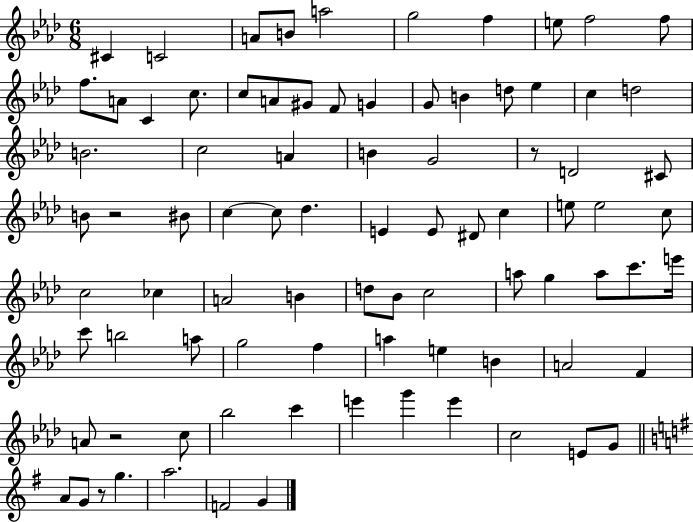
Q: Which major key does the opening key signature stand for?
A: Ab major